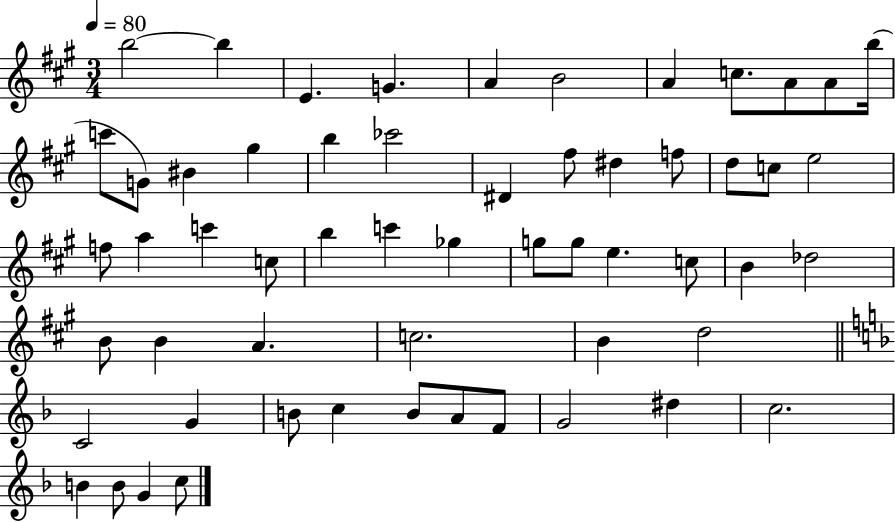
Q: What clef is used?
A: treble